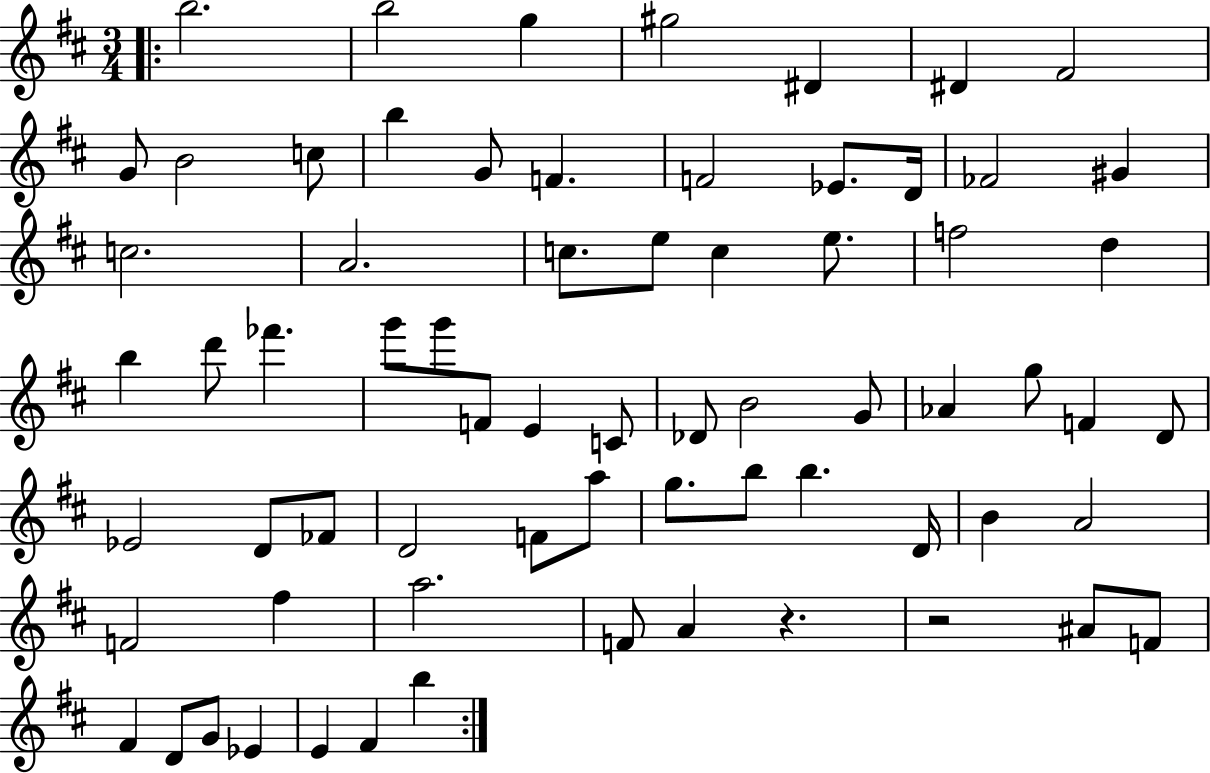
{
  \clef treble
  \numericTimeSignature
  \time 3/4
  \key d \major
  \repeat volta 2 { \bar ".|:" b''2. | b''2 g''4 | gis''2 dis'4 | dis'4 fis'2 | \break g'8 b'2 c''8 | b''4 g'8 f'4. | f'2 ees'8. d'16 | fes'2 gis'4 | \break c''2. | a'2. | c''8. e''8 c''4 e''8. | f''2 d''4 | \break b''4 d'''8 fes'''4. | g'''8 g'''8 f'8 e'4 c'8 | des'8 b'2 g'8 | aes'4 g''8 f'4 d'8 | \break ees'2 d'8 fes'8 | d'2 f'8 a''8 | g''8. b''8 b''4. d'16 | b'4 a'2 | \break f'2 fis''4 | a''2. | f'8 a'4 r4. | r2 ais'8 f'8 | \break fis'4 d'8 g'8 ees'4 | e'4 fis'4 b''4 | }
}